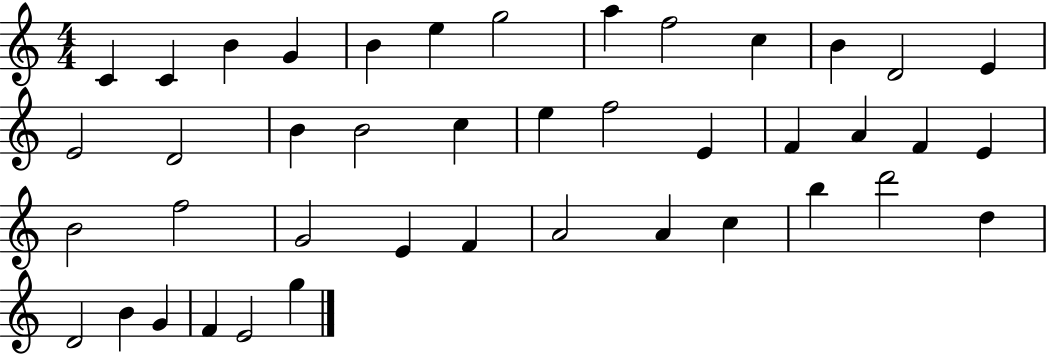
C4/q C4/q B4/q G4/q B4/q E5/q G5/h A5/q F5/h C5/q B4/q D4/h E4/q E4/h D4/h B4/q B4/h C5/q E5/q F5/h E4/q F4/q A4/q F4/q E4/q B4/h F5/h G4/h E4/q F4/q A4/h A4/q C5/q B5/q D6/h D5/q D4/h B4/q G4/q F4/q E4/h G5/q